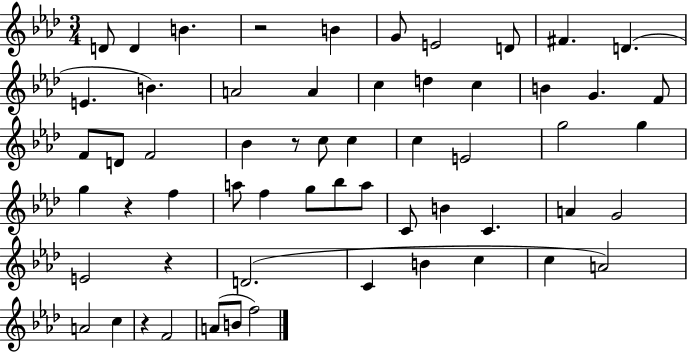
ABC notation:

X:1
T:
M:3/4
L:1/8
K:Ab
=D =D2 =B3 | z4 =B2 | G =E4 =D | ^F3 (=D3 |
=E3 =B3) | =A4 =A2 | c2 =d2 c2 | =B2 G3 F |
F =D F4 | B2 z c c2 | c2 =E4 | g4 g2 |
g2 z2 f2 | =a f2 g b =a | C =B2 C3 | =A2 G4 |
=E4 z2 | (=D6 | C2 =B2 c2 | c2 =A4) |
=A4 c2 | z2 F4 | (=A =B f4) |]